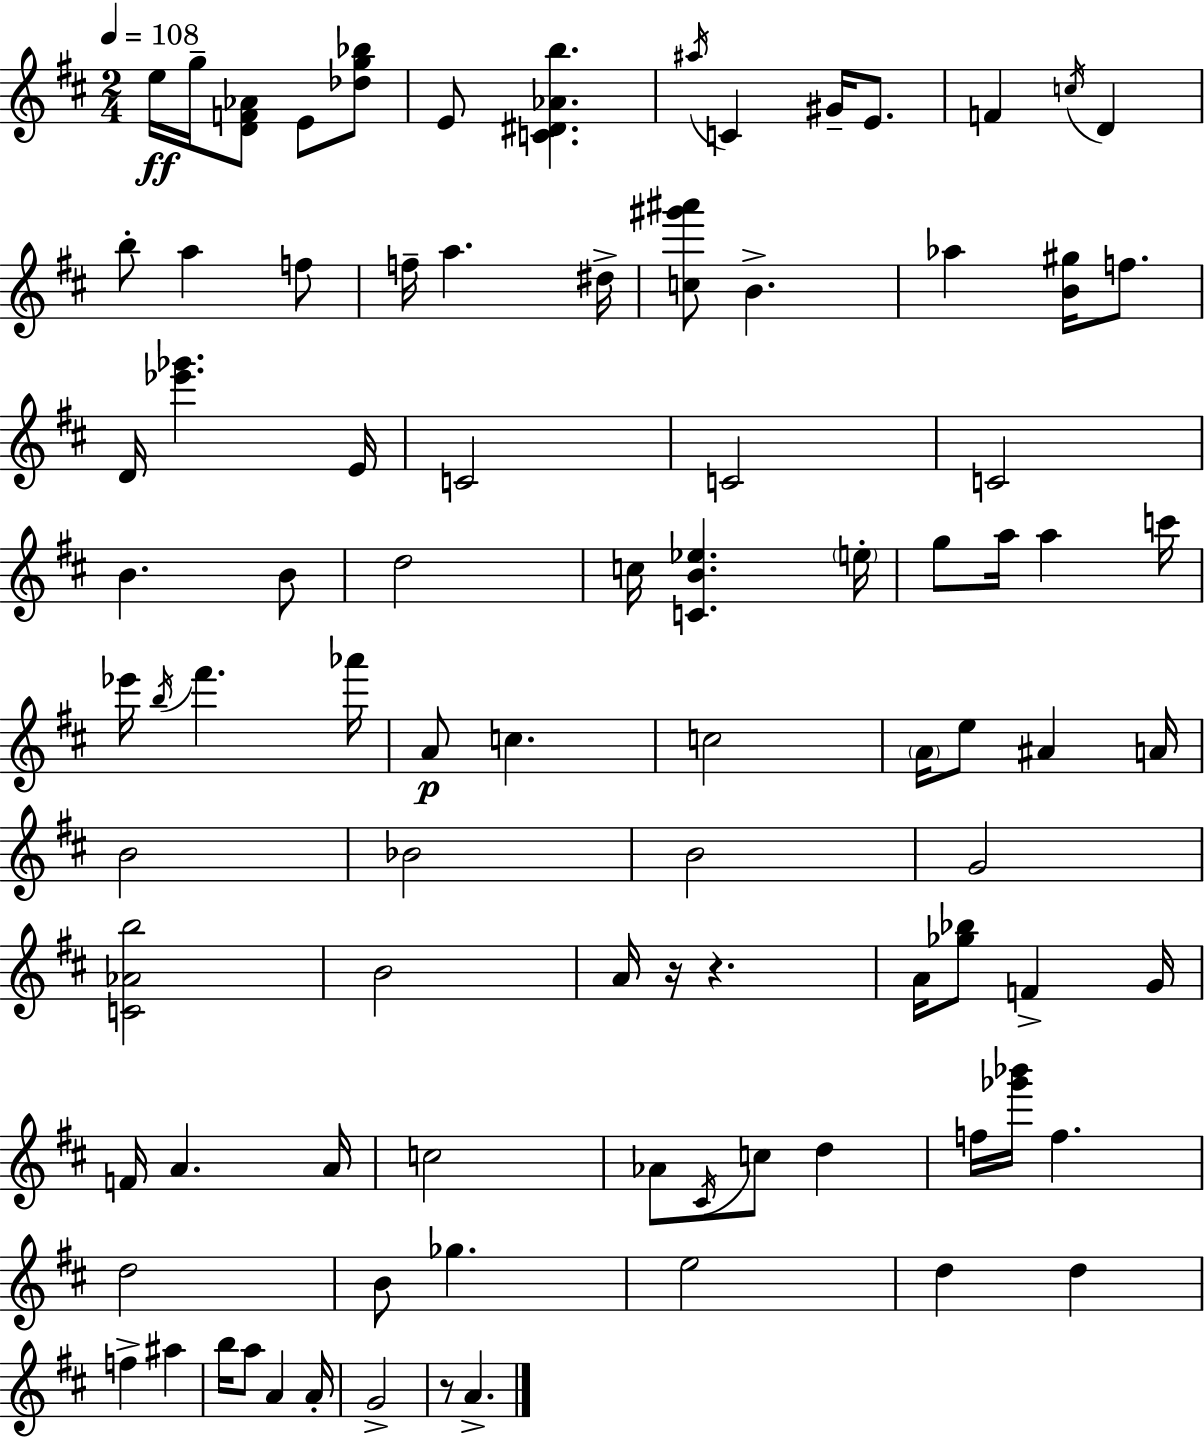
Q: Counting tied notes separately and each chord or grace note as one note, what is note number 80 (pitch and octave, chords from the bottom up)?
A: D5